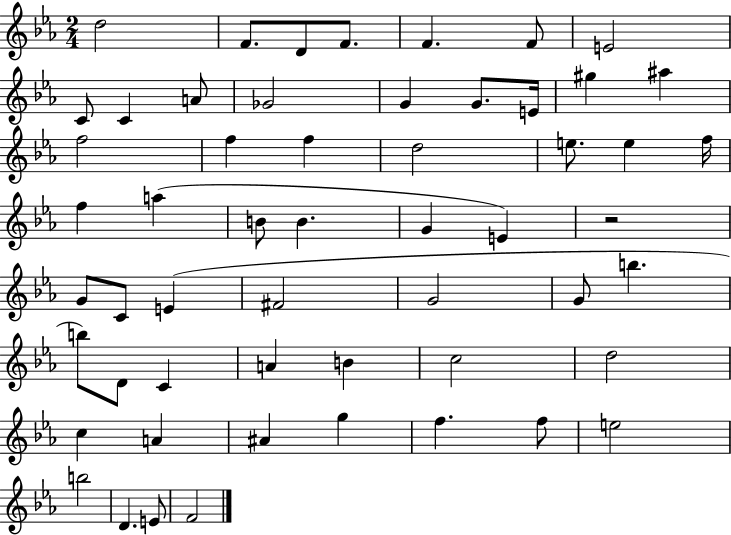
X:1
T:
M:2/4
L:1/8
K:Eb
d4 | F3/2 D F3/2 | F3 F | =E4 |
C C2 =A | _G4 | G2 G3/2 =E/2 | ^g2 ^a2 |
f4 | f2 f2 | d4 | =e3/2 =e2 f/2 |
f2 (=a2 | =B =B3 | G2 =E2) | z4 |
G C (=E2 | ^F4 | G4 | G =b3 |
=b) D C2 | =A2 =B2 | c4 | d4 |
c2 =A2 | ^A2 g2 | f3 f | =e4 |
=b4 | D3 =E | F4 |]